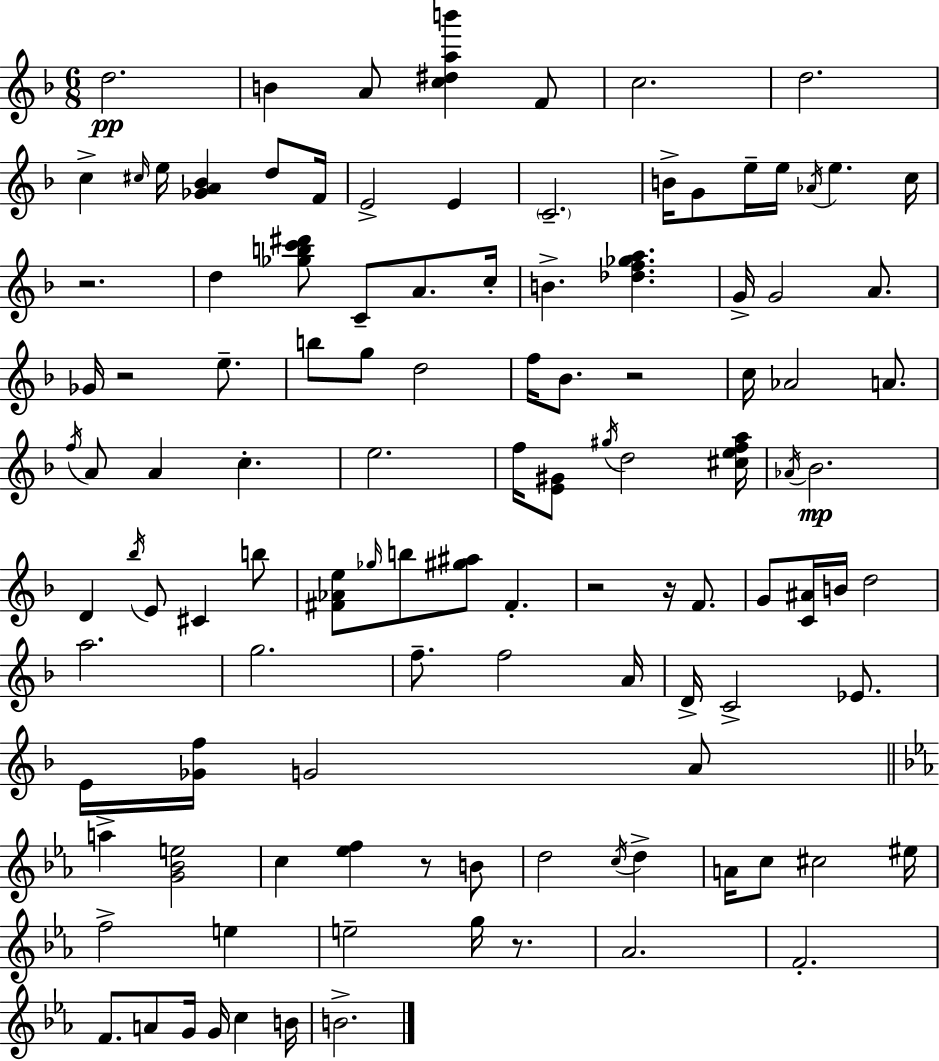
{
  \clef treble
  \numericTimeSignature
  \time 6/8
  \key d \minor
  d''2.\pp | b'4 a'8 <c'' dis'' a'' b'''>4 f'8 | c''2. | d''2. | \break c''4-> \grace { cis''16 } e''16 <ges' a' bes'>4 d''8 f'16 | e'2-> e'4 | \parenthesize c'2.-- | b'16-> g'8 e''16-- e''16 \acciaccatura { aes'16 } e''4. c''16 | \break r2. | d''4 <ges'' b'' c''' dis'''>8 c'8-- a'8. c''16-. | b'4.-> <des'' f'' ges'' a''>4. | g'16-> g'2 a'8. | \break ges'16 r2 e''8.-- | b''8 g''8 d''2 | f''16 bes'8. r2 | c''16 aes'2 a'8. | \break \acciaccatura { f''16 } a'8 a'4 c''4.-. | e''2. | f''16 <e' gis'>8 \acciaccatura { gis''16 } d''2 <cis'' e'' f'' a''>16 | \acciaccatura { aes'16 } bes'2.\mp | \break d'4 \acciaccatura { bes''16 } e'8 cis'4 b''8 | <fis' aes' e''>8 \grace { ges''16 } b''8 <gis'' ais''>8 fis'4.-. | r2 r16 f'8. | g'8 <c' ais'>16 b'16 d''2 | \break a''2. | g''2. | f''8.-- f''2 a'16 | d'16-> c'2-> ees'8. | \break e'16 <ges' f''>16 g'2 a'8 | \bar "||" \break \key ees \major a''4-> <g' bes' e''>2 | c''4 <ees'' f''>4 r8 b'8 | d''2 \acciaccatura { c''16 } d''4-> | a'16 c''8 cis''2 eis''16 | \break f''2-> e''4 | e''2-- g''16 r8. | aes'2. | f'2.-. | \break f'8. a'8 g'16 g'16 c''4 b'16 | b'2.-> | \bar "|."
}